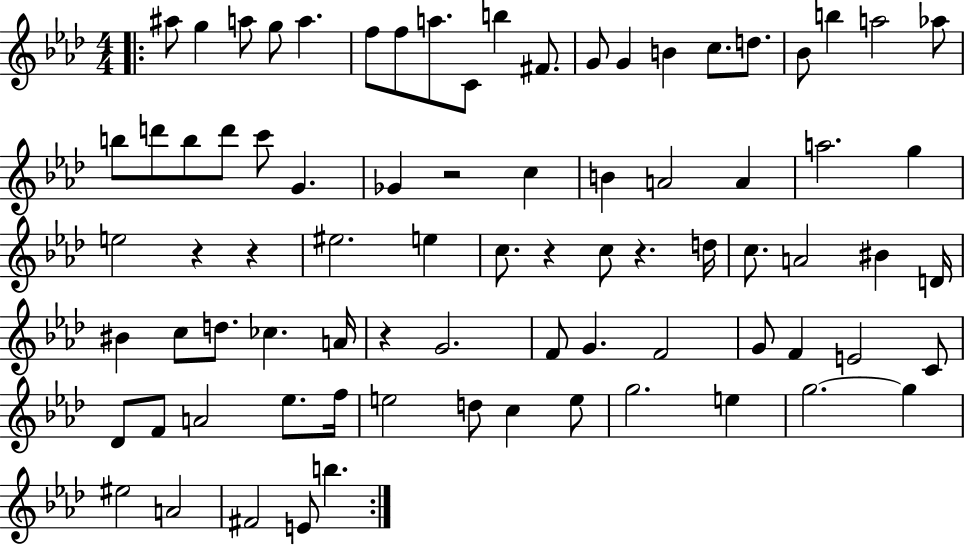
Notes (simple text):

A#5/e G5/q A5/e G5/e A5/q. F5/e F5/e A5/e. C4/e B5/q F#4/e. G4/e G4/q B4/q C5/e. D5/e. Bb4/e B5/q A5/h Ab5/e B5/e D6/e B5/e D6/e C6/e G4/q. Gb4/q R/h C5/q B4/q A4/h A4/q A5/h. G5/q E5/h R/q R/q E#5/h. E5/q C5/e. R/q C5/e R/q. D5/s C5/e. A4/h B#4/q D4/s B#4/q C5/e D5/e. Cb5/q. A4/s R/q G4/h. F4/e G4/q. F4/h G4/e F4/q E4/h C4/e Db4/e F4/e A4/h Eb5/e. F5/s E5/h D5/e C5/q E5/e G5/h. E5/q G5/h. G5/q E#5/h A4/h F#4/h E4/e B5/q.